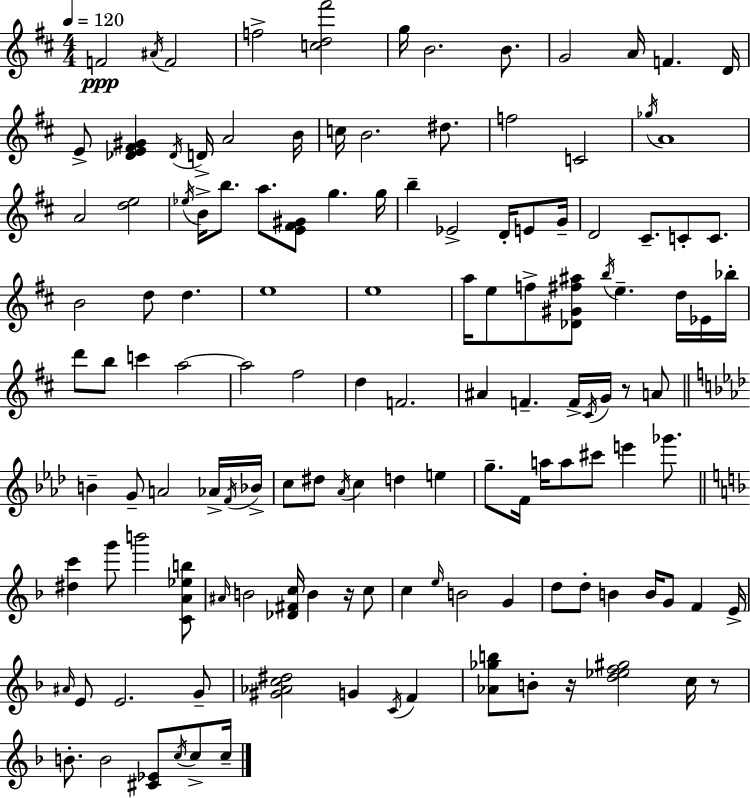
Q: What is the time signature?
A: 4/4